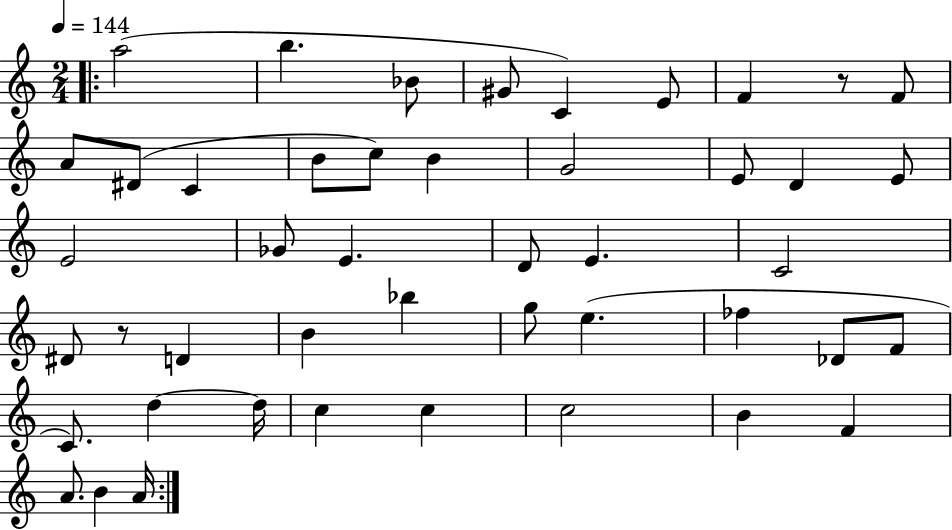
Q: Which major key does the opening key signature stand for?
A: C major